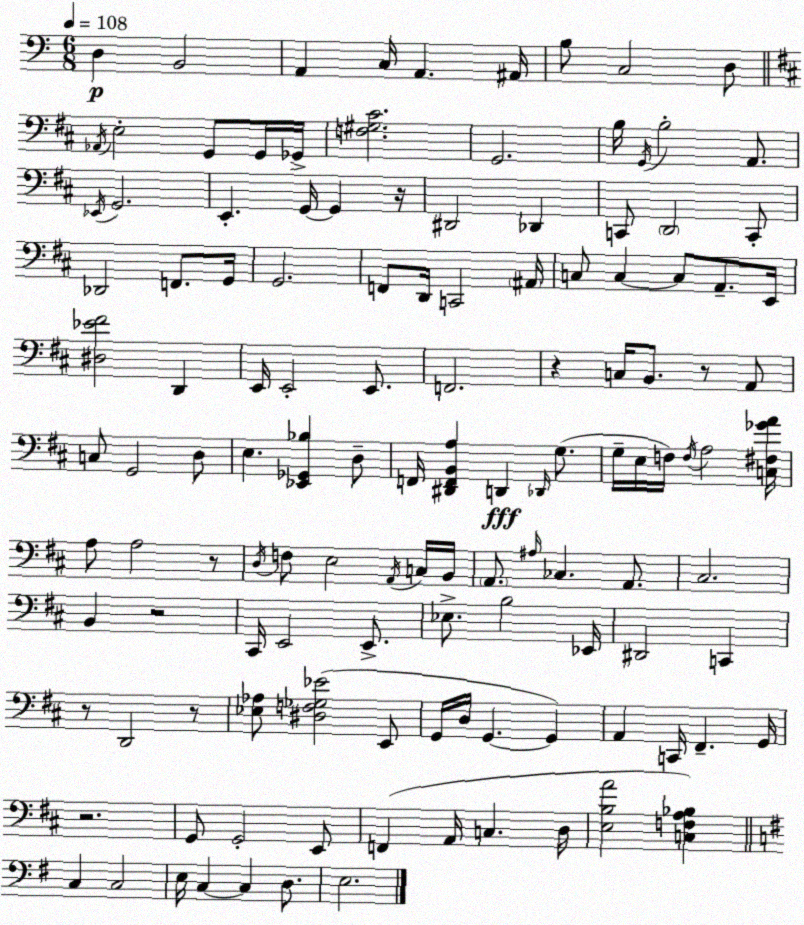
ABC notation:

X:1
T:
M:6/8
L:1/8
Q:1/4=108
K:Am clef=bass
!p!D,2 B,,4 | A,,2 C,/2 A,,3 ^A,,/2 | B, C,4 D, ||
K:D clef=bass
{/_A,,/2} .E,4 G,, G,,/2 !accent!_G,,/2 | [=F,^G,C]6 | G,,6 | B,/2 {/G,,/2} .B,4 A,,3/2 |
{/_E,,/2} G,,6 | .E,,3 G,,/2- G,,2 z/2 | ^D,,4 _D,,2 | =C,, D,,4 .=C,, |
_D,,4 =F,,3/2 G,,/2 | G,,6 | =F,, D,,/2 =C,,4 ^A,,/2 | =C, =C,2- =C, !tenuto!A,,3/2 E,,/2 |
[^D,_EF]4 =D,,2 | E,,/2 .E,,4 E,,3/2 | =F,,6 | z2 =C,/2 B,,3/2 z A,, |
=C, G,,4 D, | E,3 [_E,,_G,,_B,]2 !tenuto!D, | =F,,/2 [^D,,=F,,B,,A,]2 !fff!=D,,2 {_D,,/2} (G,3/2 | !tenuto!G,/2 E,/2 =F,/2) {/=F,/2} A,4 [=C,^F,_GA]/2 |
A, A,4 z | {/D,/2} =F, E,4 {/A,,/2} =C,/2 B,,/2 | A,,3/2 {^A,/2} _C,3 =A,,3/2 | C,6 |
B,,2 z4 | C,,/2 E,,4 !accent!E,,3/2 | !accent!_E,3/2 B,4 _E,,/2 | ^D,,4 =C,,2 |
z D,,4 z | [_E,_A,] ([^D,=F,_G,_E]4 =E,, | G,,/2 D,/2 G,,3- G,,2) | A,,2 =C,,/2 !tenuto!F,,3 G,,/2 |
z6 | G,, .G,,4 E,, | (=F,,2 A,,/2 =C,3 D,/2 | [E,B,A]4 [=C,=F,A,_B,]2) ||
K:Em clef=bass
C,2 C,4 | E,/2 C,2- C,2 D,3/2 | E,6 |]